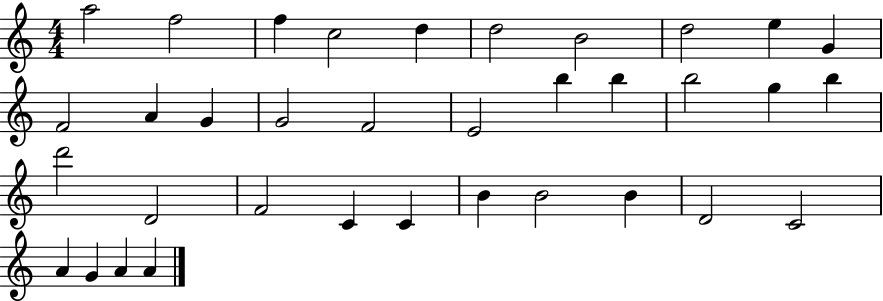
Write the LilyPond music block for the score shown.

{
  \clef treble
  \numericTimeSignature
  \time 4/4
  \key c \major
  a''2 f''2 | f''4 c''2 d''4 | d''2 b'2 | d''2 e''4 g'4 | \break f'2 a'4 g'4 | g'2 f'2 | e'2 b''4 b''4 | b''2 g''4 b''4 | \break d'''2 d'2 | f'2 c'4 c'4 | b'4 b'2 b'4 | d'2 c'2 | \break a'4 g'4 a'4 a'4 | \bar "|."
}